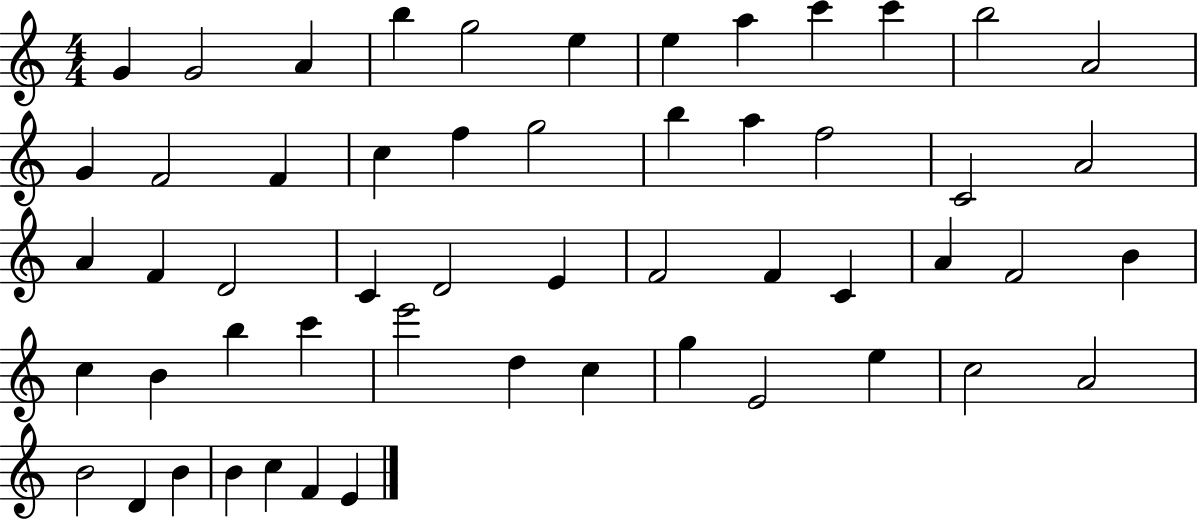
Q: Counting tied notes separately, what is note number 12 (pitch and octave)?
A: A4